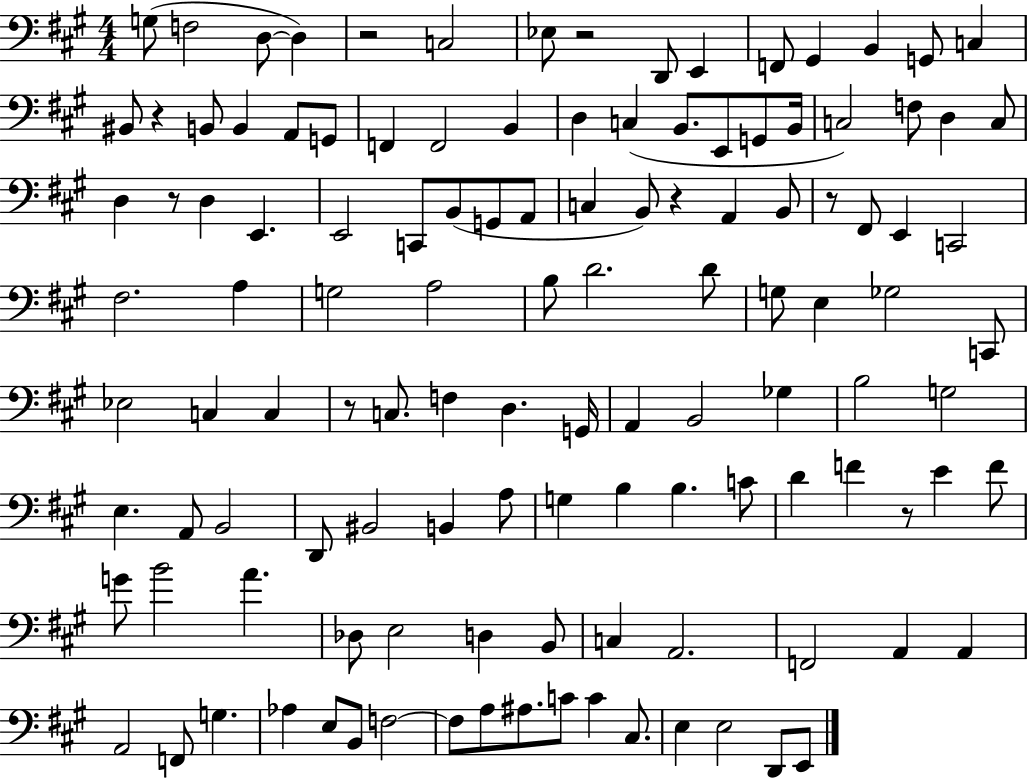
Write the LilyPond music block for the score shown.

{
  \clef bass
  \numericTimeSignature
  \time 4/4
  \key a \major
  g8( f2 d8~ d4) | r2 c2 | ees8 r2 d,8 e,4 | f,8 gis,4 b,4 g,8 c4 | \break bis,8 r4 b,8 b,4 a,8 g,8 | f,4 f,2 b,4 | d4 c4( b,8. e,8 g,8 b,16 | c2) f8 d4 c8 | \break d4 r8 d4 e,4. | e,2 c,8 b,8( g,8 a,8 | c4 b,8) r4 a,4 b,8 | r8 fis,8 e,4 c,2 | \break fis2. a4 | g2 a2 | b8 d'2. d'8 | g8 e4 ges2 c,8 | \break ees2 c4 c4 | r8 c8. f4 d4. g,16 | a,4 b,2 ges4 | b2 g2 | \break e4. a,8 b,2 | d,8 bis,2 b,4 a8 | g4 b4 b4. c'8 | d'4 f'4 r8 e'4 f'8 | \break g'8 b'2 a'4. | des8 e2 d4 b,8 | c4 a,2. | f,2 a,4 a,4 | \break a,2 f,8 g4. | aes4 e8 b,8 f2~ | f8 a8 ais8. c'8 c'4 cis8. | e4 e2 d,8 e,8 | \break \bar "|."
}